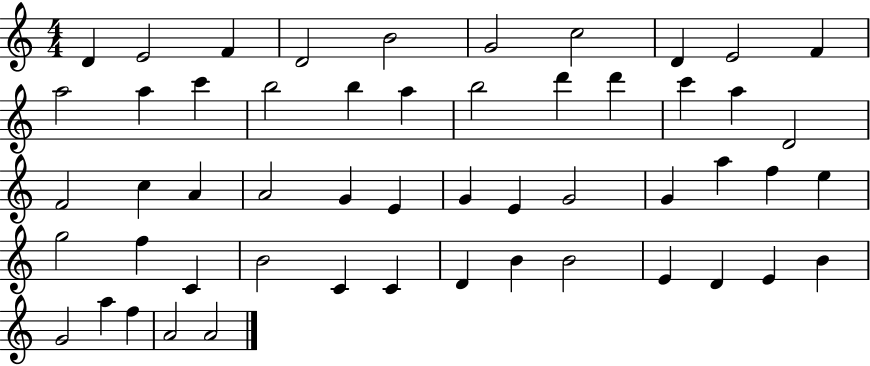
{
  \clef treble
  \numericTimeSignature
  \time 4/4
  \key c \major
  d'4 e'2 f'4 | d'2 b'2 | g'2 c''2 | d'4 e'2 f'4 | \break a''2 a''4 c'''4 | b''2 b''4 a''4 | b''2 d'''4 d'''4 | c'''4 a''4 d'2 | \break f'2 c''4 a'4 | a'2 g'4 e'4 | g'4 e'4 g'2 | g'4 a''4 f''4 e''4 | \break g''2 f''4 c'4 | b'2 c'4 c'4 | d'4 b'4 b'2 | e'4 d'4 e'4 b'4 | \break g'2 a''4 f''4 | a'2 a'2 | \bar "|."
}